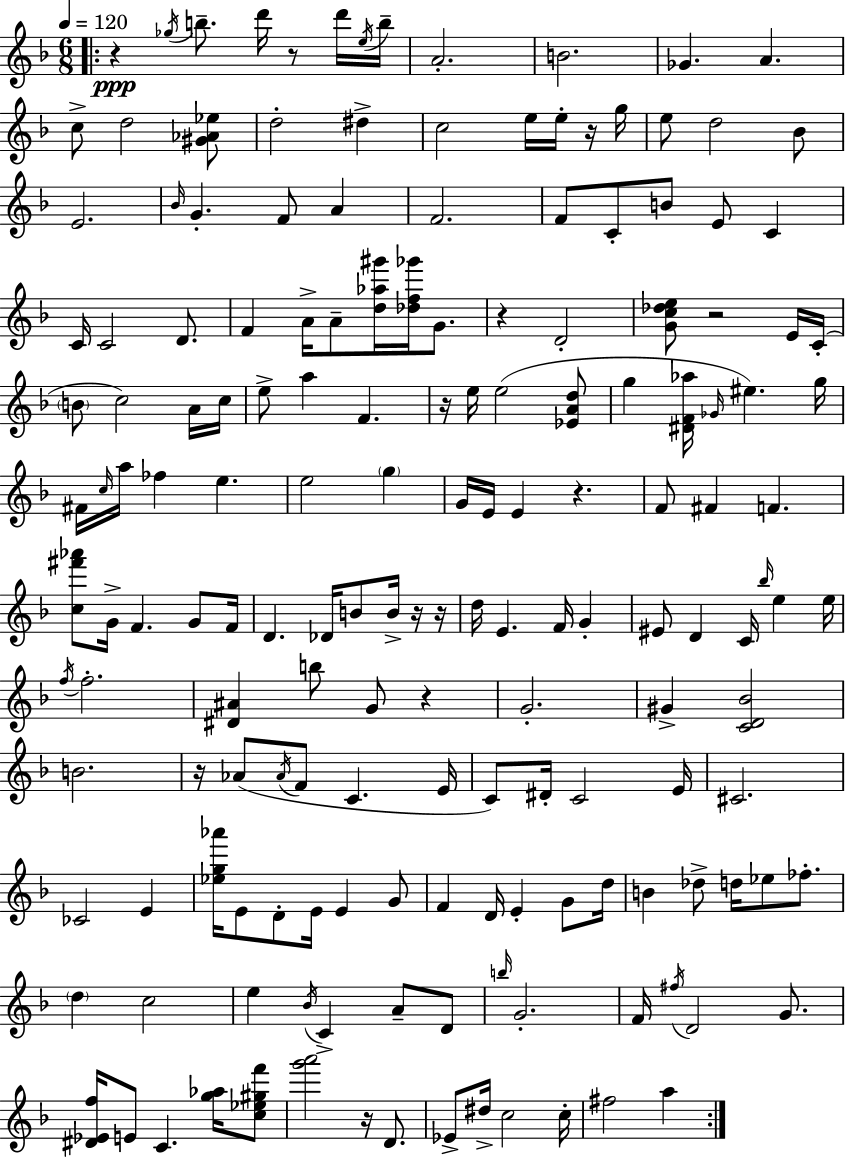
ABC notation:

X:1
T:
M:6/8
L:1/8
Q:1/4=120
K:F
|: !ppp!z2 {/_g/2} !tenuto!=b3/2 d'/2 z d'/2 {/e/2} !tenuto!=b/2 | .A6 | =B6 | _G3 A3 |
!accent!c d4 [^G_A_e] | .d4 !accent!^d2 | c4 e/2 .e/2 z/2 g/2 | e d4 B |
E6 | {B/2} .G3 F A2 | F6 | F .C =B E C2 |
C/2 C4 D3/2 | F2 !accent!A/2 !tenuto!A [d_a^g']/2 [_df_g']/2 =G3/2 | z2 .D4 | [Gc_de] z4 E/2 (.C/2 |
=B c4) A/2 c/2 | !accent!e a2 F3 | z/2 e/2 (e4 [_EAd] | g2 [^DF_a]/2 {_G/2} ^e3) =g/2 |
^F/2 {c/2} a/2 _f2 e3 | e4 g2 | G/2 E/2 E2 z3 | F ^F2 =F3 |
[c^f'_a'] !accent!G/2 =F3 G =F/2 | D3 _D/2 =B !accent!=B/2 z/2 z/2 | d/2 E3 F/2 .G2 | ^E D2 C/2 {b/2} =e2 =e/2 |
{/f/2} .f6 | [^D^A]2 =b G z2 | .G6 | !accent!^G2 [CDB]4 |
=B6 | z/2 (_A {/_A/2} F C3 E/2 | C) .^D/2 C4 E/2 | ^C6 |
_C4 E2 | [_eg_a']/2 =E .D =E/2 =E2 G | F2 D/2 .E2 G d/2 | =B2 !accent!_d =d/2 _e ._f3/2 |
d2 c4 | e2 {/B/2} !accent!C2 !tenuto!A D | {=b/2} .G6 | F/2 {/^f/2} D4 G3/2 |
[^D_Ef]/2 =E C3 [g_a]/2 [c_e^gf'] | [g'a']4 z/2 D3/2 | !accent!_E !accent!^d/2 c4 .c/2 | ^f4 a2 :|